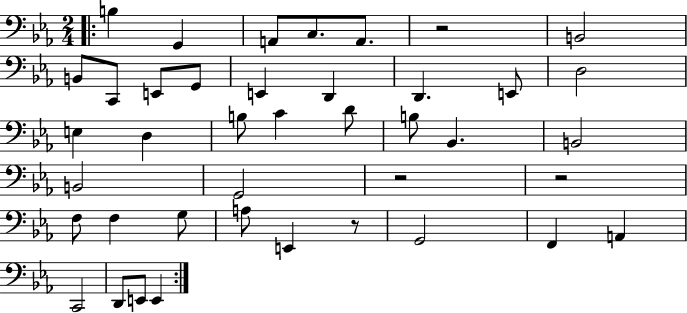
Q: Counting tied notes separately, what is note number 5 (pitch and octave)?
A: A2